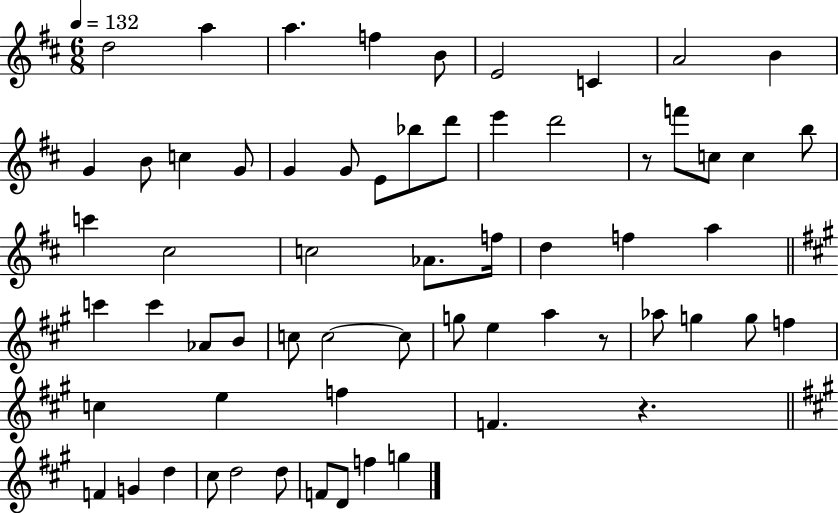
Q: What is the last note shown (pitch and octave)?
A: G5